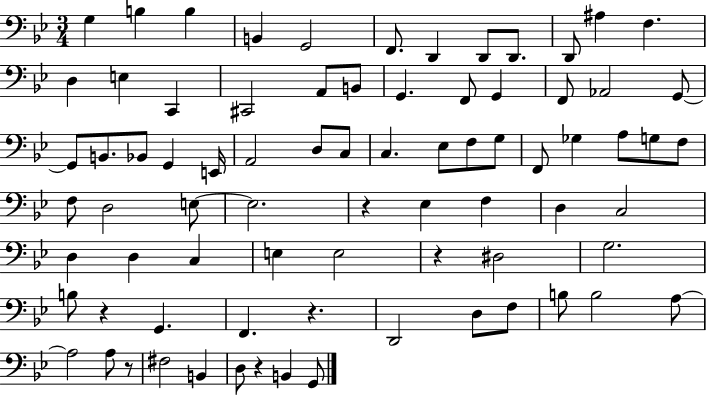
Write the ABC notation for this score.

X:1
T:
M:3/4
L:1/8
K:Bb clef=bass
G,2 =B,2 =B,2 | =B,,2 G,,4 | F,,3/2 D,,2 D,, D,,3/2 | D,, ^A,2 F,3 |
D,2 =E,2 C,,2 | ^C,,4 A,, =B,, | G,,3 F,, G,,2 | F,, _A,,4 G,,- |
G,, =B,,3/2 _B,, G,,2 =E,,/2 | A,,4 D, C, | C,3 E, F, G, | F,, _G,2 A, =G, F, |
F, D,4 =E,- | =E,6 | z2 E,2 F,2 | D,2 C,4 |
D,2 D,2 C,2 | =E,2 =E,4 | z2 ^D,4 | G,6 |
=B, z2 G,,3 | F,,3 z3 | D,,4 D, F, | =B, =B,4 A,- |
A,4 A, z | ^F,4 =B,,2 | D, z2 =B,,2 G,, |]